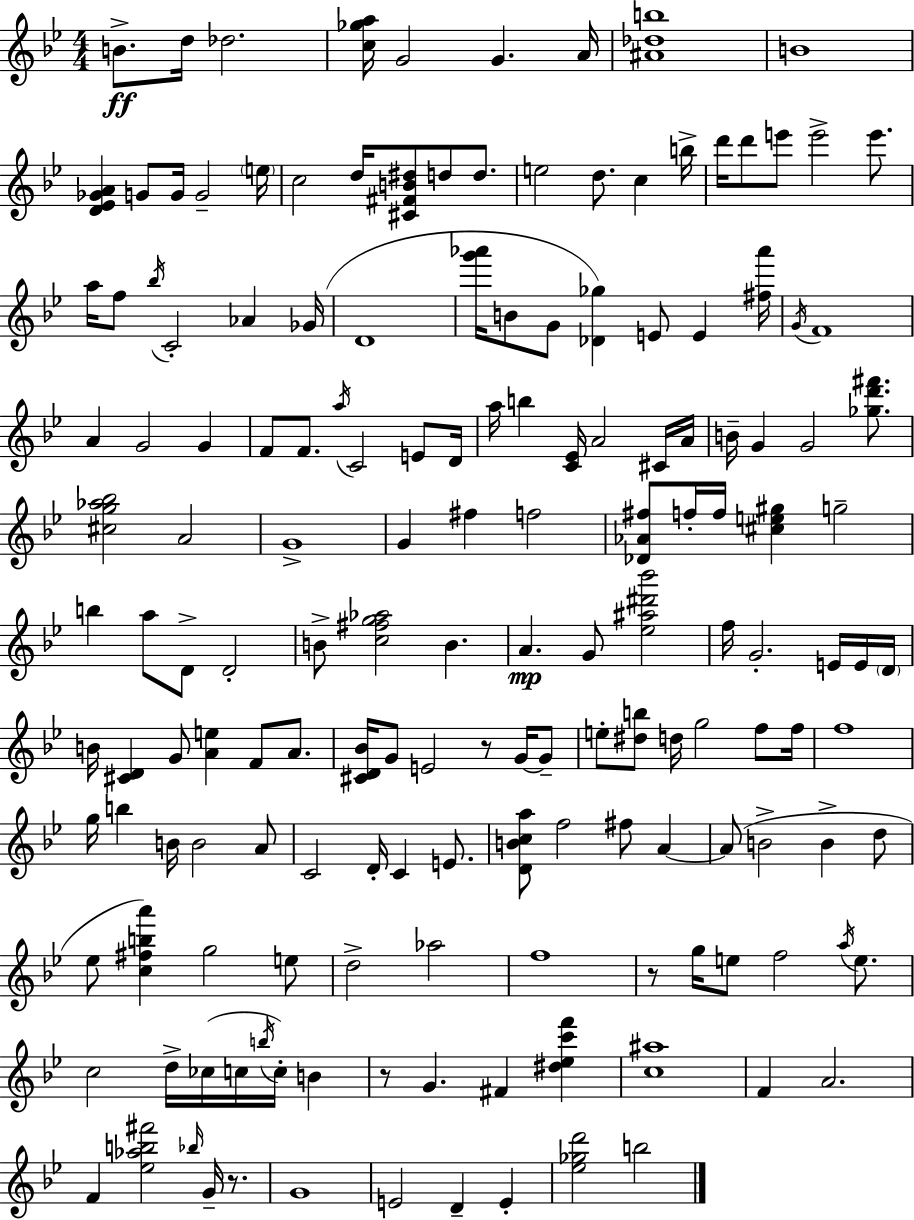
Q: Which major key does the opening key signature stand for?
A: Bb major